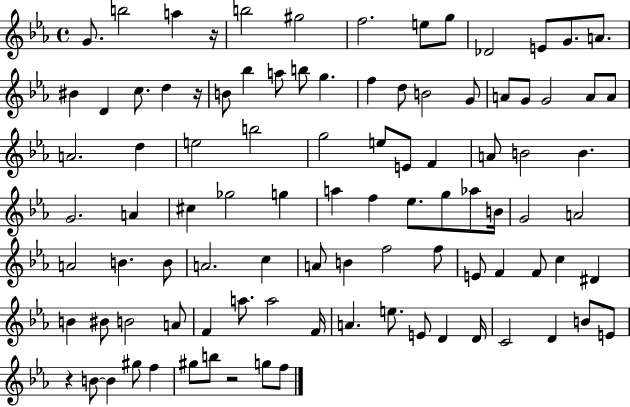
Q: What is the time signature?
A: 4/4